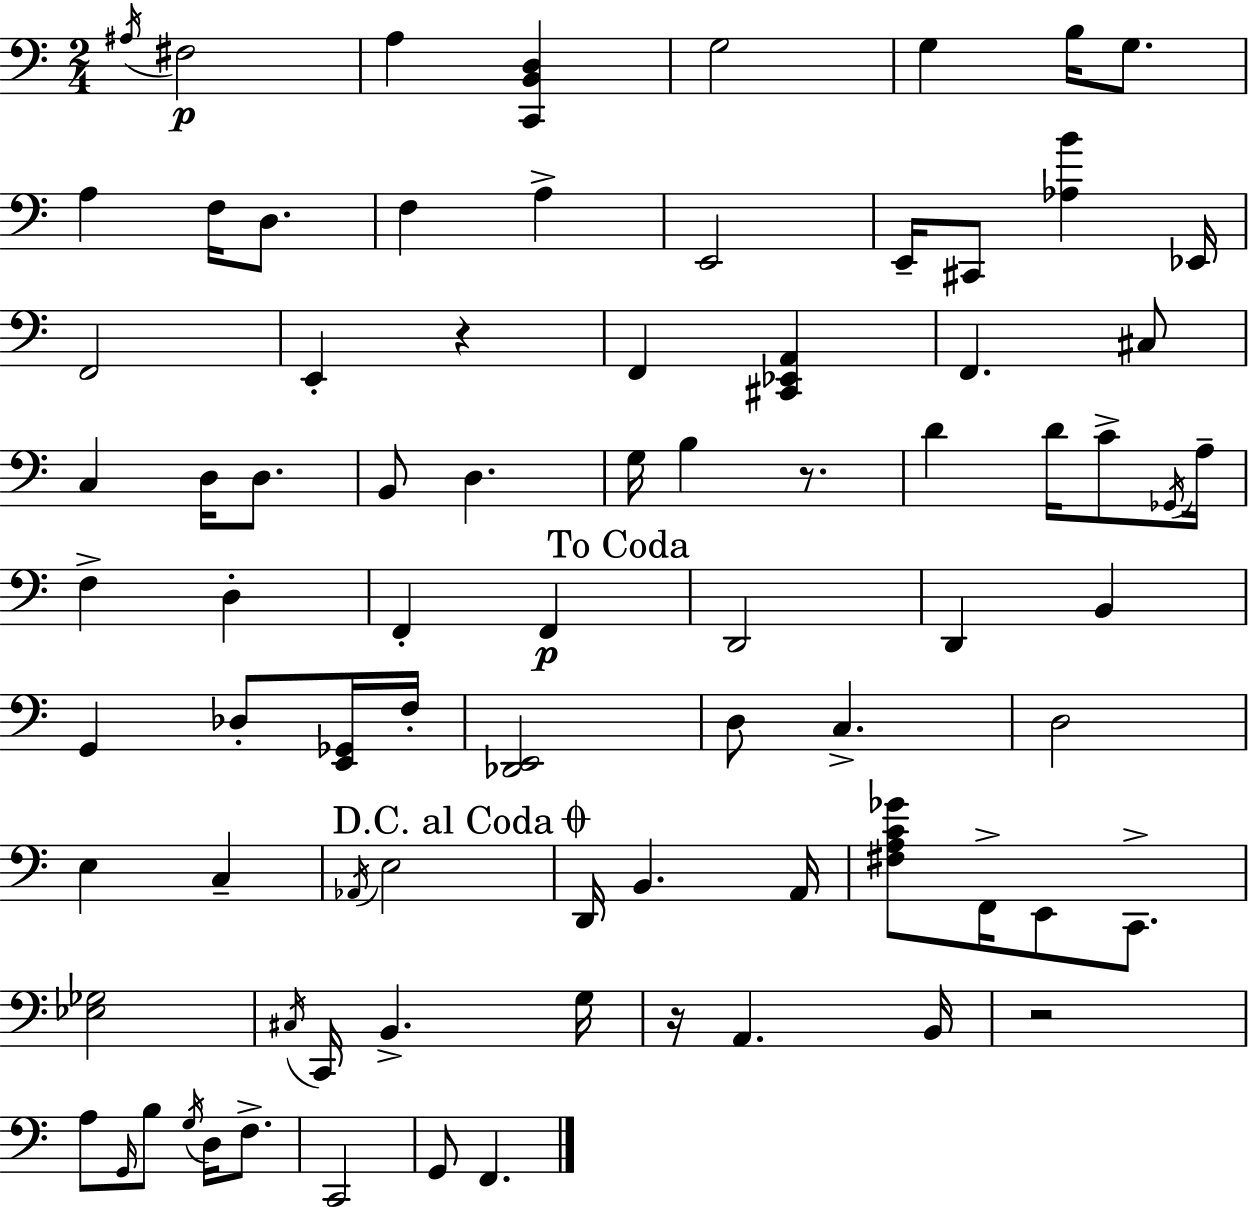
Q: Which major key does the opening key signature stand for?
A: C major